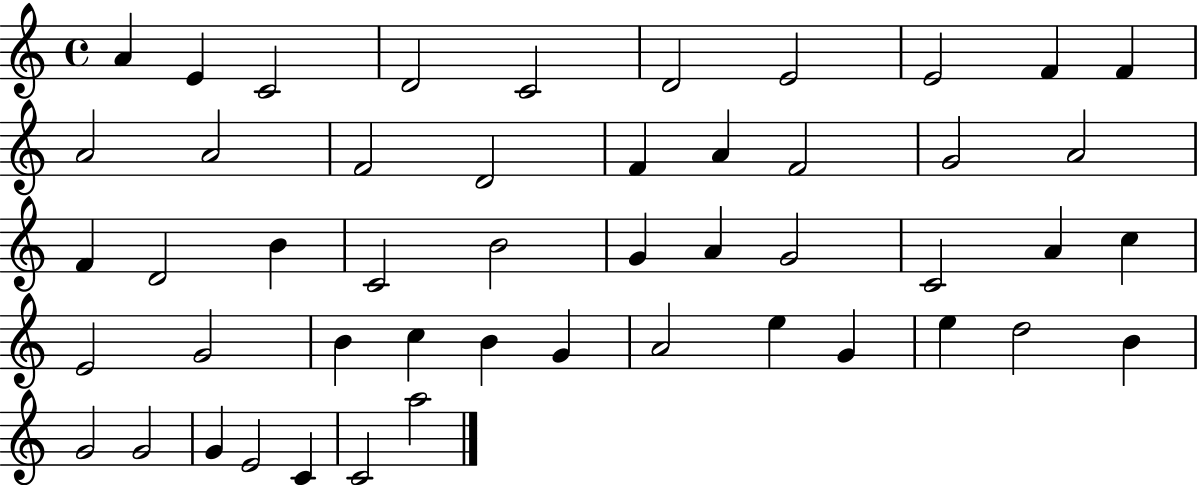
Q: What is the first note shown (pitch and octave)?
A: A4